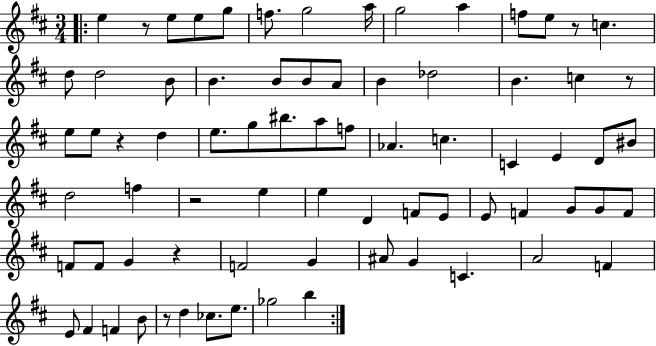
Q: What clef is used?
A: treble